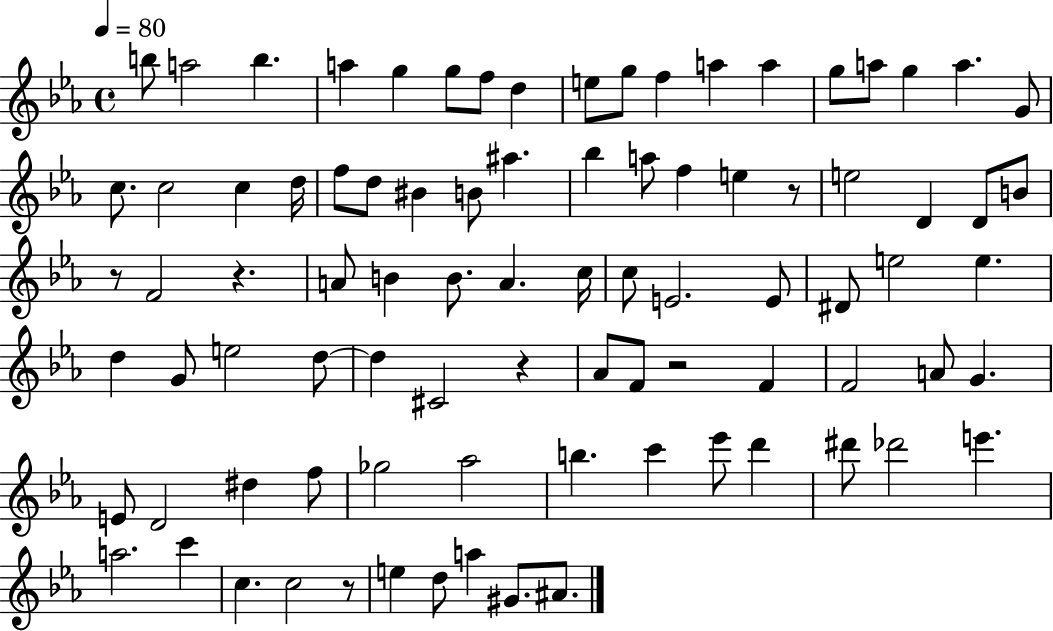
X:1
T:
M:C
L:1/8
Q:1/4=80
K:Eb
=b =a4 =b3 | =a2 g2 g f d2 | =e g f2 =a2 =a2 | g =a g2 =a3 G |
c3/2 c4 c2 d/2 | f d ^B2 =B ^a3 | b2 =a f2 =e2 z | =e4 D2 D =B |
z F4 z3 | =A =B2 =B3/2 =A3 c/2 | c =E6 =E | ^D =e4 =e3 |
d2 G =e4 d- | d2 ^C4 z2 | A F z4 F2 | F4 =A G3 |
=E D4 ^d2 f | _g4 a4 | =b3 c'2 e' d'2 | ^d' _d'4 =e'3 |
=a6 c'2 | c3 c4 z | =e2 d =a2 ^G3/2 ^A3/2 |]